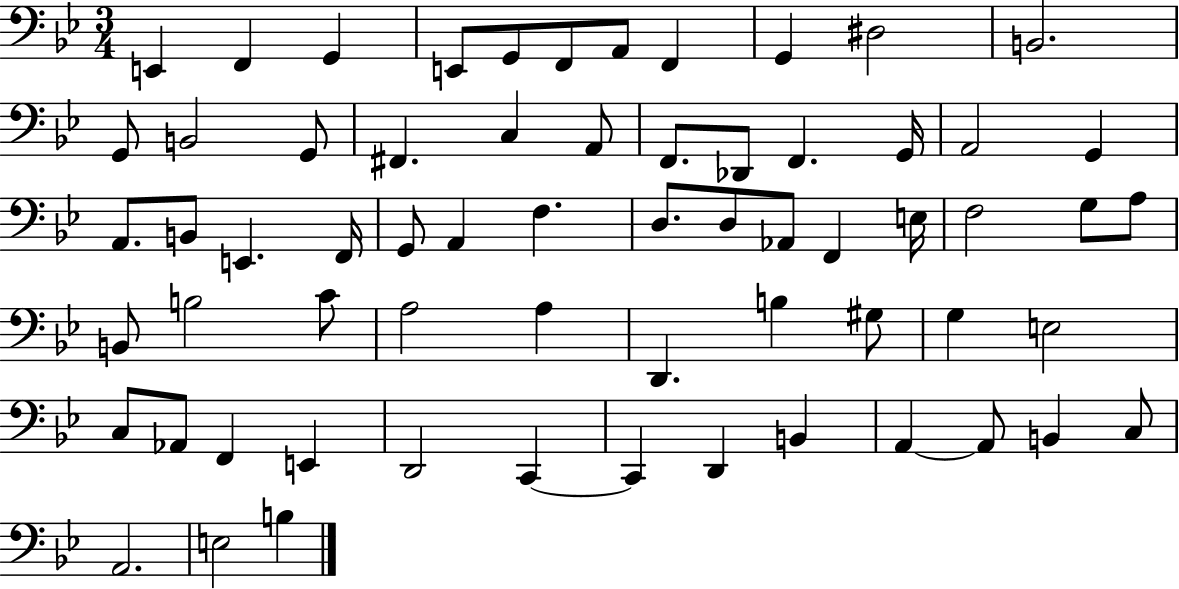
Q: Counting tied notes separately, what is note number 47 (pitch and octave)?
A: G3